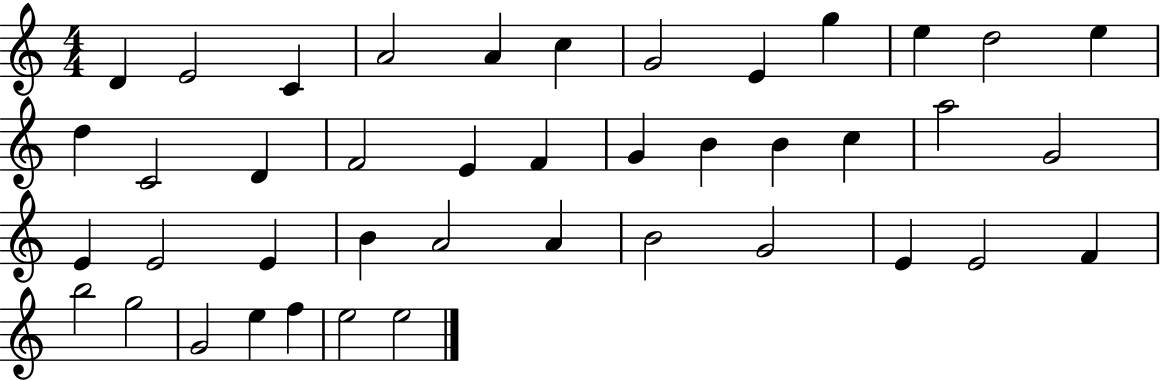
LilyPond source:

{
  \clef treble
  \numericTimeSignature
  \time 4/4
  \key c \major
  d'4 e'2 c'4 | a'2 a'4 c''4 | g'2 e'4 g''4 | e''4 d''2 e''4 | \break d''4 c'2 d'4 | f'2 e'4 f'4 | g'4 b'4 b'4 c''4 | a''2 g'2 | \break e'4 e'2 e'4 | b'4 a'2 a'4 | b'2 g'2 | e'4 e'2 f'4 | \break b''2 g''2 | g'2 e''4 f''4 | e''2 e''2 | \bar "|."
}